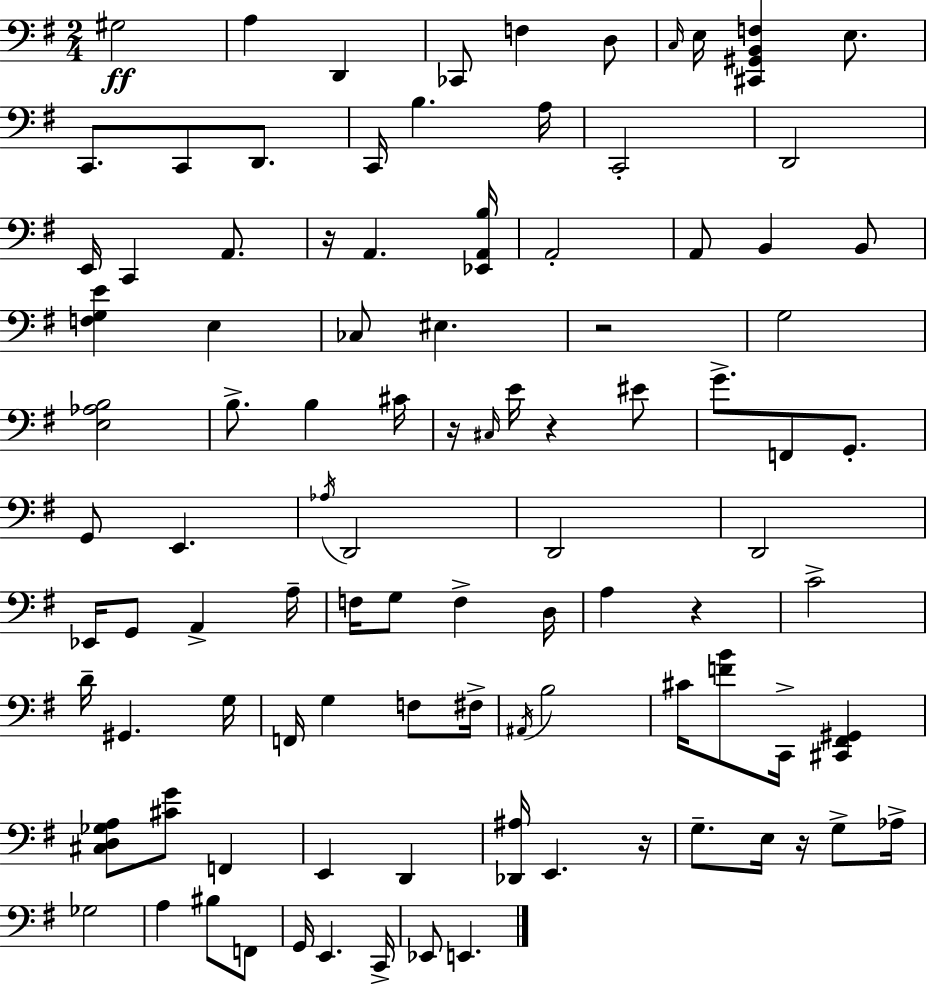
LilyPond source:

{
  \clef bass
  \numericTimeSignature
  \time 2/4
  \key g \major
  gis2\ff | a4 d,4 | ces,8 f4 d8 | \grace { c16 } e16 <cis, gis, b, f>4 e8. | \break c,8. c,8 d,8. | c,16 b4. a16 | c,2-. | d,2 | \break e,16 c,4 a,8. | r16 a,4. <ees, a, b>16 | a,2-. | a,8 b,4 b,8 | \break <f g e'>4 e4 | ces8 eis4. | r2 | g2 | \break <e aes b>2 | b8.-> b4 cis'16 | r16 \grace { cis16 } e'16 r4 eis'8 | g'8.-> f,8 g,8.-. | \break g,8 e,4. | \acciaccatura { aes16 } d,2 | d,2 | d,2 | \break ees,16 g,8 a,4-> a16-- | f16 g8 f4-> d16 | a4 r4 | c'2-> | \break d'16-- gis,4. g16 | f,16 g4 f8 fis16-> | \acciaccatura { ais,16 } b2 | cis'16 <f' b'>8 c,16-> <cis, fis, gis,>4 | \break <cis d ges a>8 <cis' g'>8 f,4 | e,4 d,4 | <des, ais>16 e,4. r16 | g8.-- e16 r16 g8-> aes16-> | \break ges2 | a4 bis8 f,8 | g,16 e,4. c,16-> | ees,8 e,4. | \break \bar "|."
}